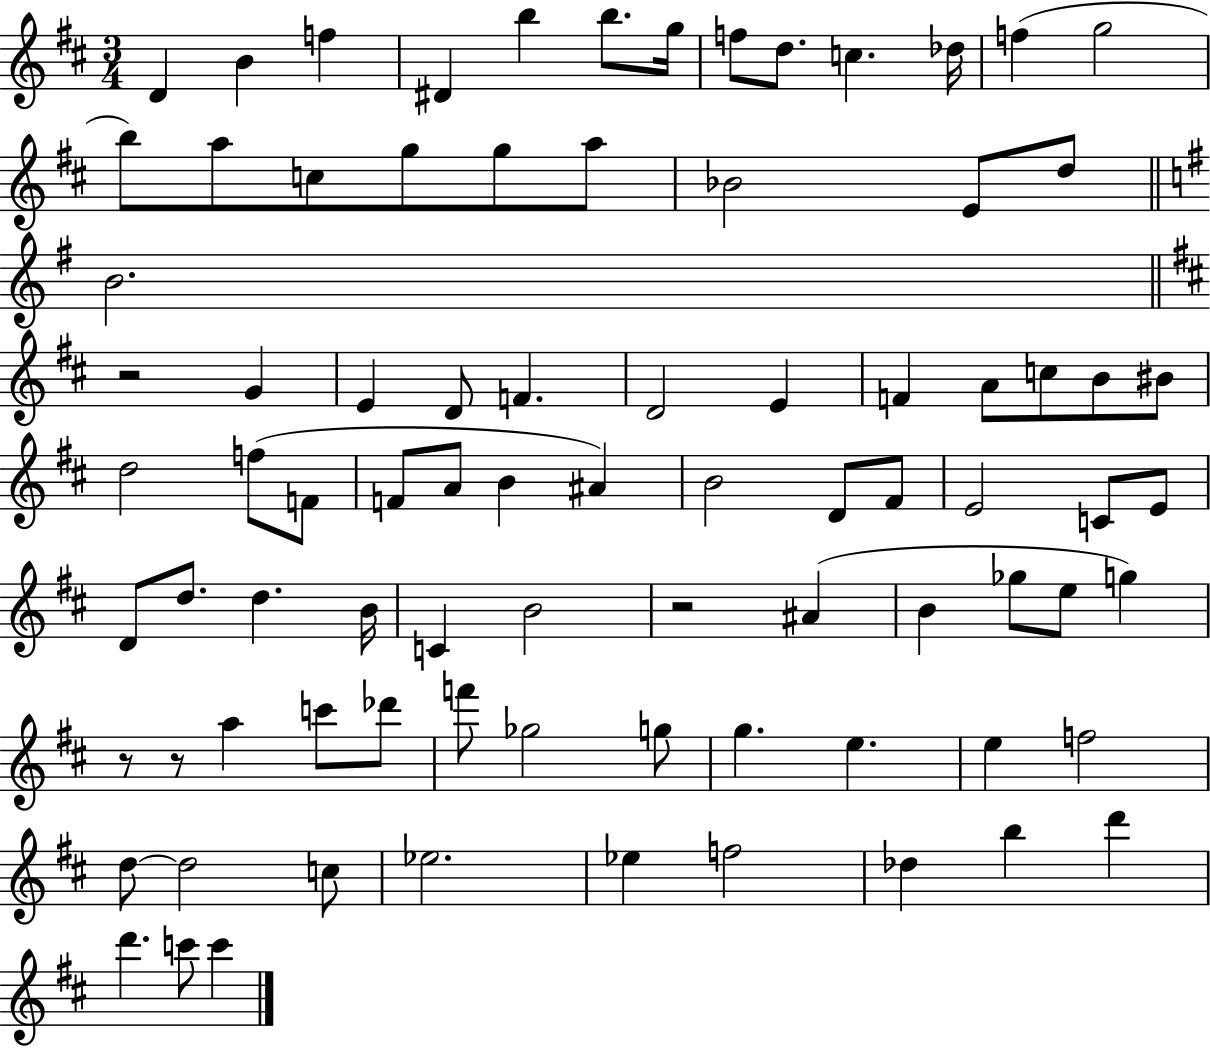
X:1
T:
M:3/4
L:1/8
K:D
D2 B2 =f2 | ^D2 b2 b3/2 g/2 | =f d3/2 =c3 _d/2 | (=f2 g4 |
b) a =c g g a | _B4 E d ||
K:G
B6 ||
K:D
z4 G2 | E2 D =F3 | D4 E2 | =F2 A =c B ^B |
d4 (=f =F | =F A B2 ^A2) | B4 D F | E4 =C E |
D d3/2 d3 B/2 | =C2 B4 | z4 (^A2 | B2 _g e =g2) |
z z a2 =c' _d' | =f' _g4 =g | g3 e3 | e2 =f4 |
d- d4 =c | _e6 | _e2 =f4 | _d2 b2 =d'2 |
d'3 =c' =c'2 |]